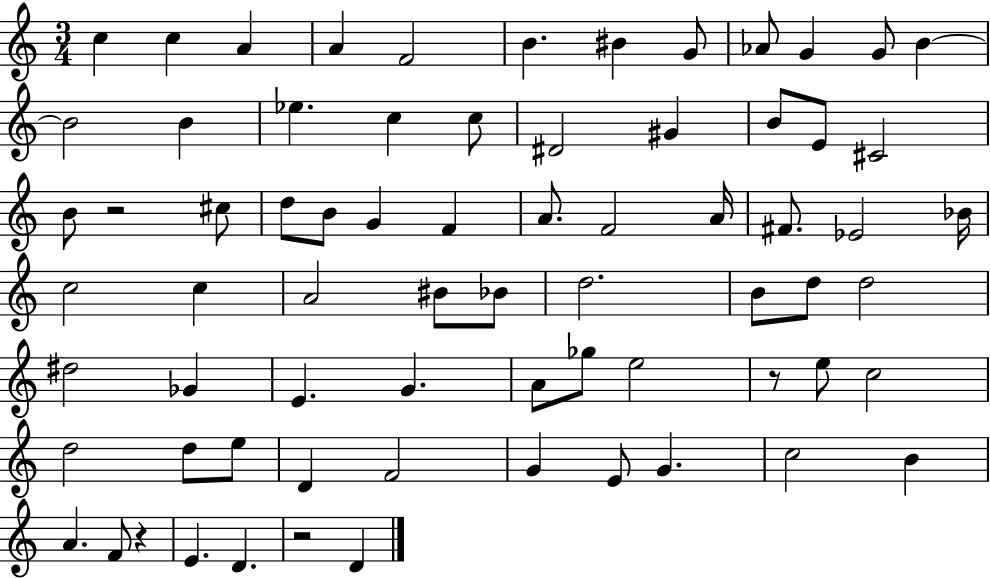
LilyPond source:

{
  \clef treble
  \numericTimeSignature
  \time 3/4
  \key c \major
  c''4 c''4 a'4 | a'4 f'2 | b'4. bis'4 g'8 | aes'8 g'4 g'8 b'4~ | \break b'2 b'4 | ees''4. c''4 c''8 | dis'2 gis'4 | b'8 e'8 cis'2 | \break b'8 r2 cis''8 | d''8 b'8 g'4 f'4 | a'8. f'2 a'16 | fis'8. ees'2 bes'16 | \break c''2 c''4 | a'2 bis'8 bes'8 | d''2. | b'8 d''8 d''2 | \break dis''2 ges'4 | e'4. g'4. | a'8 ges''8 e''2 | r8 e''8 c''2 | \break d''2 d''8 e''8 | d'4 f'2 | g'4 e'8 g'4. | c''2 b'4 | \break a'4. f'8 r4 | e'4. d'4. | r2 d'4 | \bar "|."
}